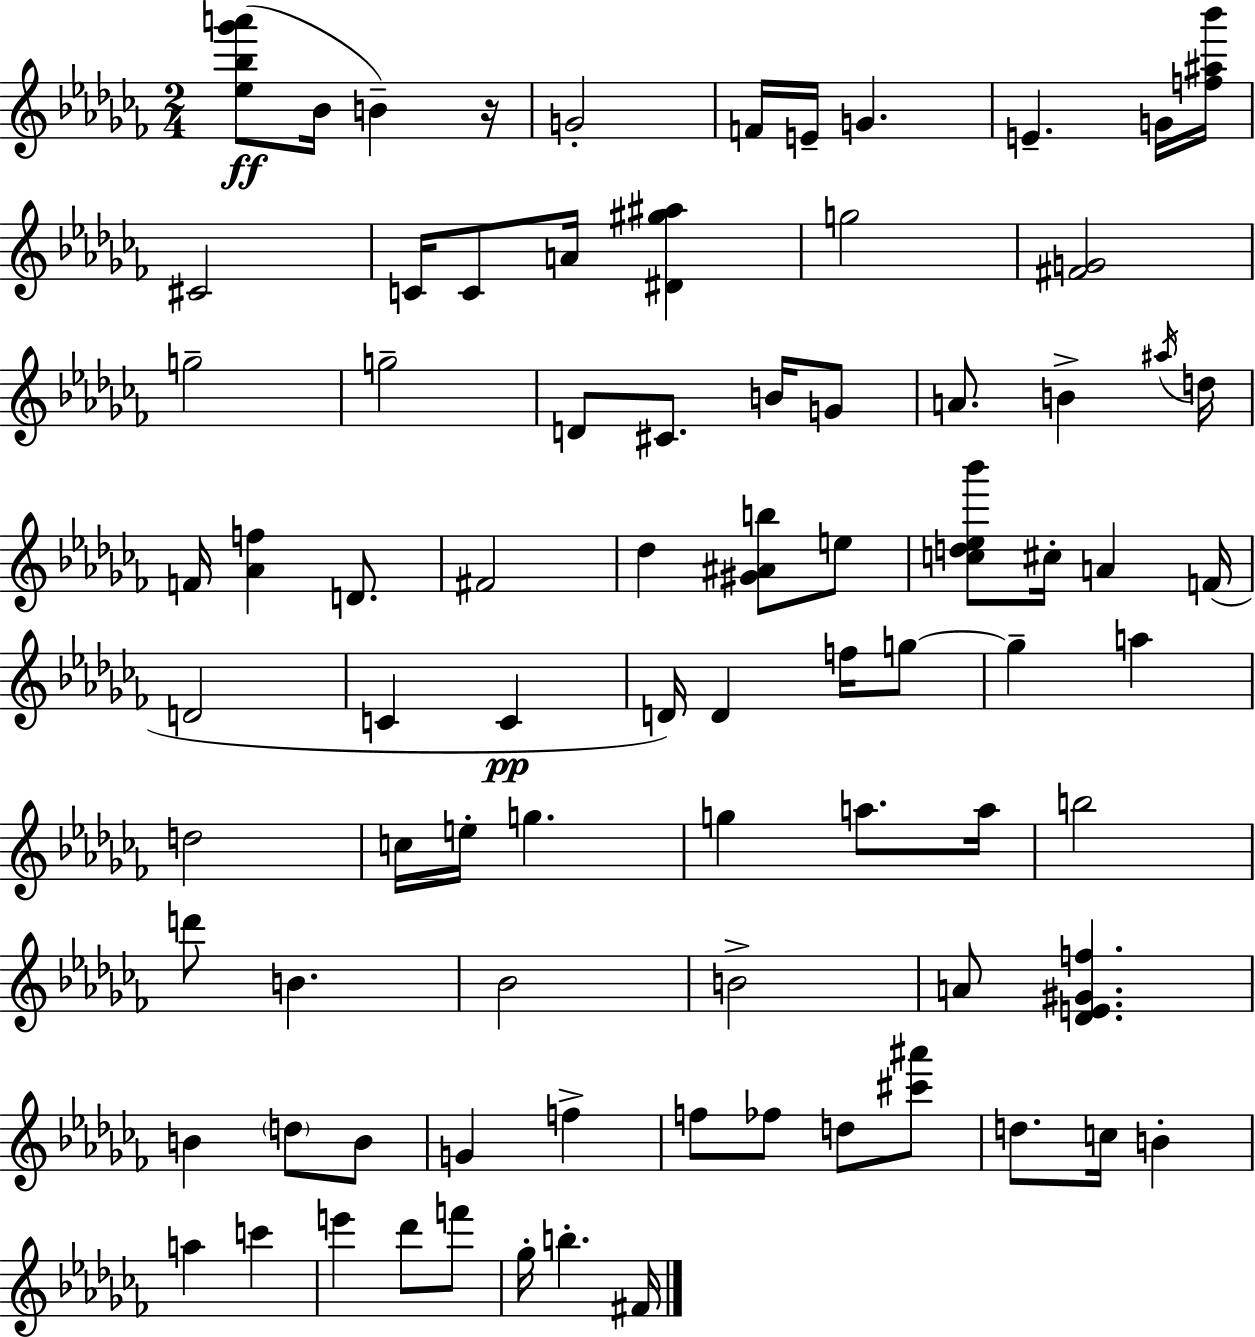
[Eb5,Bb5,Gb6,A6]/e Bb4/s B4/q R/s G4/h F4/s E4/s G4/q. E4/q. G4/s [F5,A#5,Bb6]/s C#4/h C4/s C4/e A4/s [D#4,G#5,A#5]/q G5/h [F#4,G4]/h G5/h G5/h D4/e C#4/e. B4/s G4/e A4/e. B4/q {A#5/s} D5/s F4/s [Ab4,F5]/q D4/e. F#4/h Db5/q [G#4,A#4,B5]/e E5/e [C5,D5,Eb5,Bb6]/e C#5/s A4/q F4/s D4/h C4/q C4/q D4/s D4/q F5/s G5/e G5/q A5/q D5/h C5/s E5/s G5/q. G5/q A5/e. A5/s B5/h D6/e B4/q. Bb4/h B4/h A4/e [Db4,E4,G#4,F5]/q. B4/q D5/e B4/e G4/q F5/q F5/e Fb5/e D5/e [C#6,A#6]/e D5/e. C5/s B4/q A5/q C6/q E6/q Db6/e F6/e Gb5/s B5/q. F#4/s